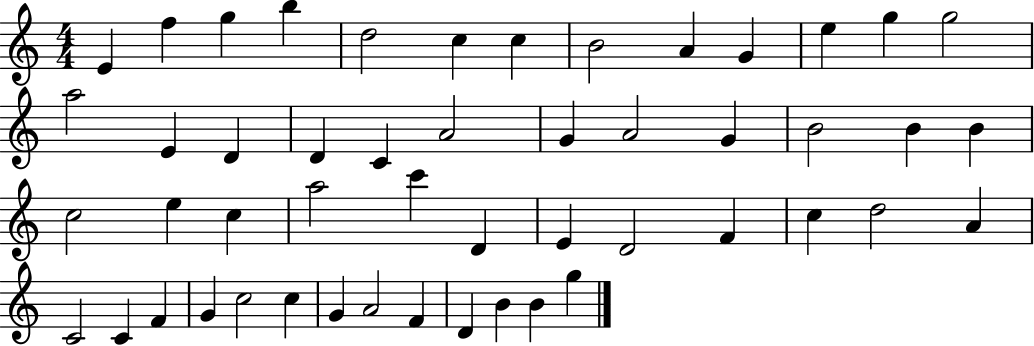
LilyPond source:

{
  \clef treble
  \numericTimeSignature
  \time 4/4
  \key c \major
  e'4 f''4 g''4 b''4 | d''2 c''4 c''4 | b'2 a'4 g'4 | e''4 g''4 g''2 | \break a''2 e'4 d'4 | d'4 c'4 a'2 | g'4 a'2 g'4 | b'2 b'4 b'4 | \break c''2 e''4 c''4 | a''2 c'''4 d'4 | e'4 d'2 f'4 | c''4 d''2 a'4 | \break c'2 c'4 f'4 | g'4 c''2 c''4 | g'4 a'2 f'4 | d'4 b'4 b'4 g''4 | \break \bar "|."
}